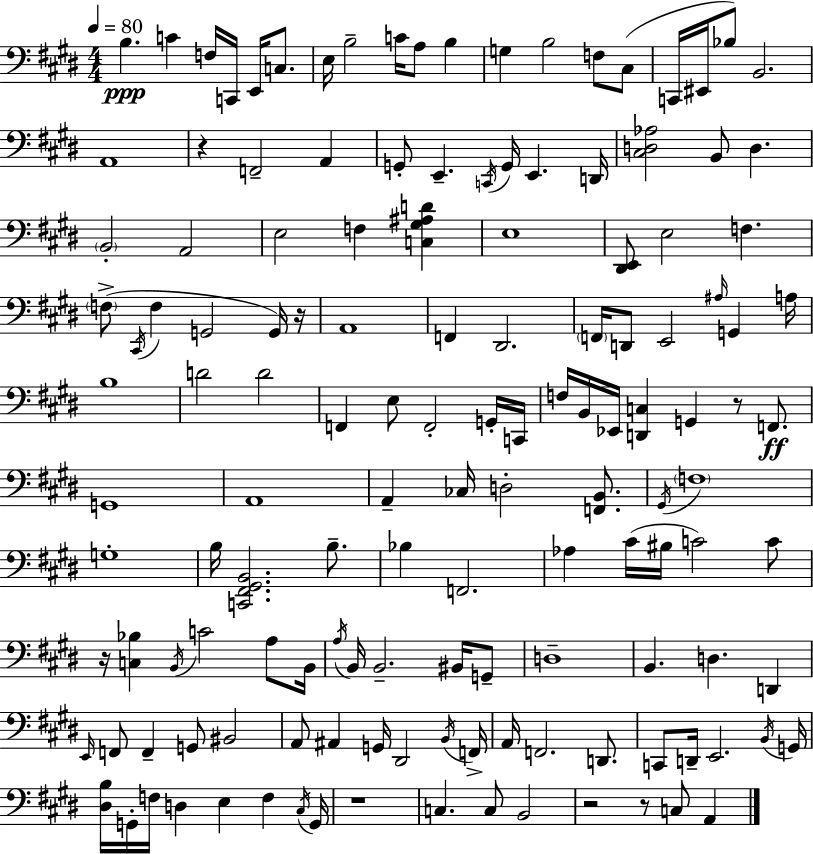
X:1
T:
M:4/4
L:1/8
Q:1/4=80
K:E clef=bass
!ppp!B,3 =C2 =F,/2 =C,,/2 E,,/2 =C,3/2 | E,/2 !tenuto!B,4 =C/2 A, B,2 | =G,2 B,4 =F, (C, | =C,,/2 ^E,,/2 _B,) =B,,6 |
A,,8 | z2 !tenuto!=F,,4 A,,2 | .=G,, !tenuto!E,,3 {/=C,,/2} =G,,/2 E,,3 =D,,/2 | [C,=D,_A,]4 B,, =D,3 |
.B,,4 A,,4 | E,4 =F,2 [=C,G,^A,=D]2 | E,8 | [D,,E,,] E,4 =F,3 |
(!accent!=F, {/C,,/2} =F,2 =G,,4 =G,,/2) z/2 | A,,8 | =F,,2 D,,6 | =F,,/2 =D,, E,,4 {^A,/2} =G,,2 =A,/2 |
B,8 | =D4 =D4 | =F,,2 E, .=F,,4 .=G,,/2 =C,,/2 | =F,/2 B,,/2 _E,,/2 [=D,,=C,]2 =G,,2 z !ff!=F,,3/2 |
=G,,8 | A,,8 | !tenuto!A,,2 _C,/2 .=D,4 [=F,,B,,]3/2 | {/G,,/2} =F,8 |
.=G,8 | B,/2 [=C,,F,,G,,B,,]6 !tenuto!B,3/2 | _B,2 =F,,6 | _A,2 (C/2 ^B,/2 =C4) =C |
z/2 [=C,_B,]2 {/=B,,/2} =C4 A, =B,,/2 | {/A,/2} B,,/2 !tenuto!B,,6 ^B,,/2 !tenuto!=G,, | !tenuto!=D,8 | B,,3 =D,3 =D,,2 |
{E,,/2} =F,, !tenuto!=F,,2 =G,, ^B,,4 | A,, ^A,,2 =G,,/2 D,,4 {/B,,/2} !accent!=F,,/2 | A,,/2 =F,,6 =D,,3/2 | =C,, !tenuto!=D,,/2 E,,6 {/B,,/2} =G,,/2 |
[D,B,]/2 .=G,,/2 =F,/2 =D,2 E,2 =F,2 {/C,/2} =G,,/2 | z8 | =C,3 =C, B,,4 | z4 z =C, A,,2 |]